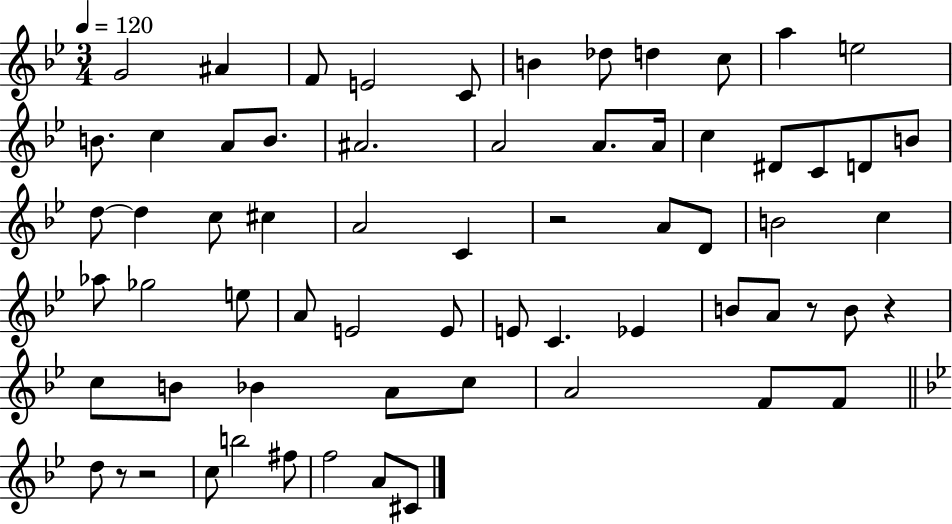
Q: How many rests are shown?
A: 5